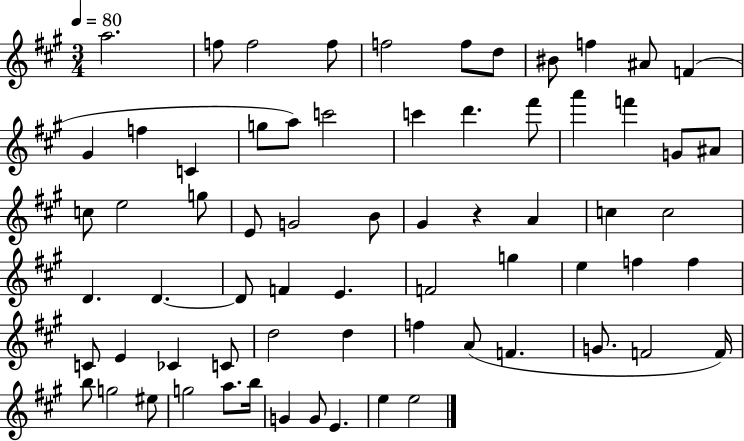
A5/h. F5/e F5/h F5/e F5/h F5/e D5/e B#4/e F5/q A#4/e F4/q G#4/q F5/q C4/q G5/e A5/e C6/h C6/q D6/q. F#6/e A6/q F6/q G4/e A#4/e C5/e E5/h G5/e E4/e G4/h B4/e G#4/q R/q A4/q C5/q C5/h D4/q. D4/q. D4/e F4/q E4/q. F4/h G5/q E5/q F5/q F5/q C4/e E4/q Cb4/q C4/e D5/h D5/q F5/q A4/e F4/q. G4/e. F4/h F4/s B5/e G5/h E#5/e G5/h A5/e. B5/s G4/q G4/e E4/q. E5/q E5/h